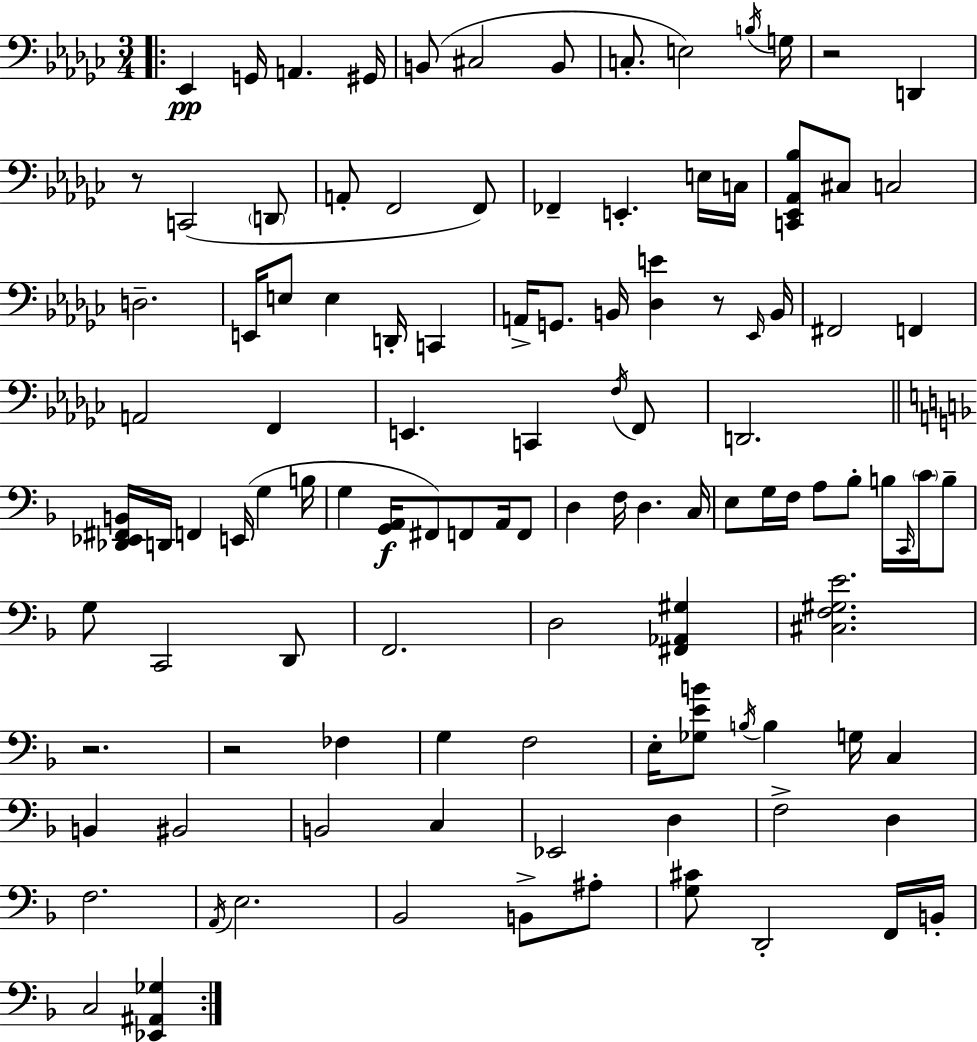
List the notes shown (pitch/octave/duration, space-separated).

Eb2/q G2/s A2/q. G#2/s B2/e C#3/h B2/e C3/e. E3/h {B3/s} G3/s R/h D2/q R/e C2/h D2/e A2/e F2/h F2/e Fb2/q E2/q. E3/s C3/s [C2,Eb2,Ab2,Bb3]/e C#3/e C3/h D3/h. E2/s E3/e E3/q D2/s C2/q A2/s G2/e. B2/s [Db3,E4]/q R/e {Eb2/s} B2/s F#2/h F2/q A2/h F2/q E2/q. C2/q {F3/s} F2/e D2/h. [Db2,Eb2,F#2,B2]/s D2/s F2/q E2/s G3/q B3/s G3/q [G2,A2]/s F#2/e F2/e A2/s F2/e D3/q F3/s D3/q. C3/s E3/e G3/s F3/s A3/e Bb3/e B3/s {C2/s} C4/s B3/e G3/e C2/h D2/e F2/h. D3/h [F#2,Ab2,G#3]/q [C#3,F3,G#3,E4]/h. R/h. R/h Fb3/q G3/q F3/h E3/s [Gb3,E4,B4]/e {B3/s} B3/q G3/s C3/q B2/q B#2/h B2/h C3/q Eb2/h D3/q F3/h D3/q F3/h. {A2/s} E3/h. Bb2/h B2/e A#3/e [G3,C#4]/e D2/h F2/s B2/s C3/h [Eb2,A#2,Gb3]/q